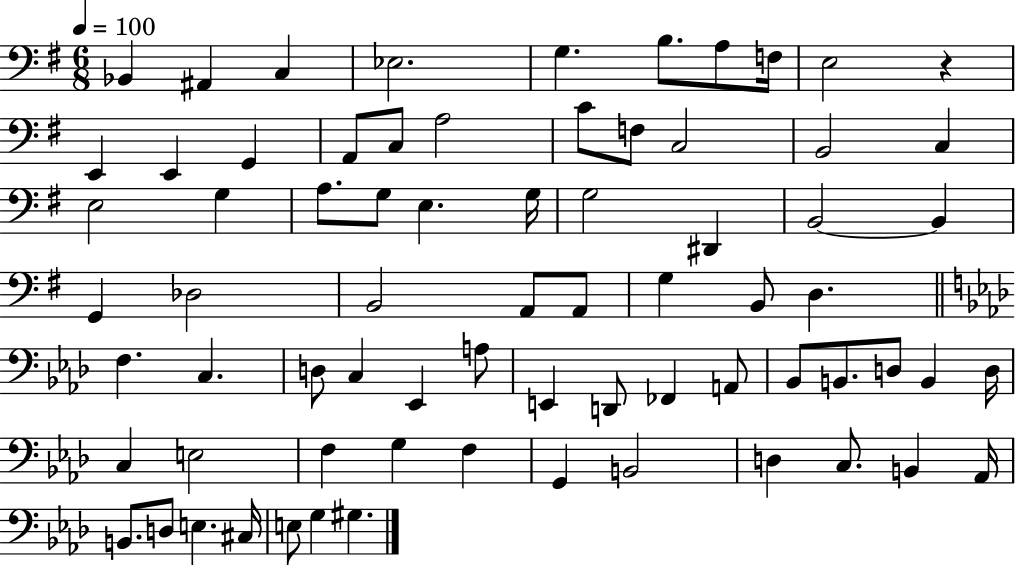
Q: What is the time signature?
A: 6/8